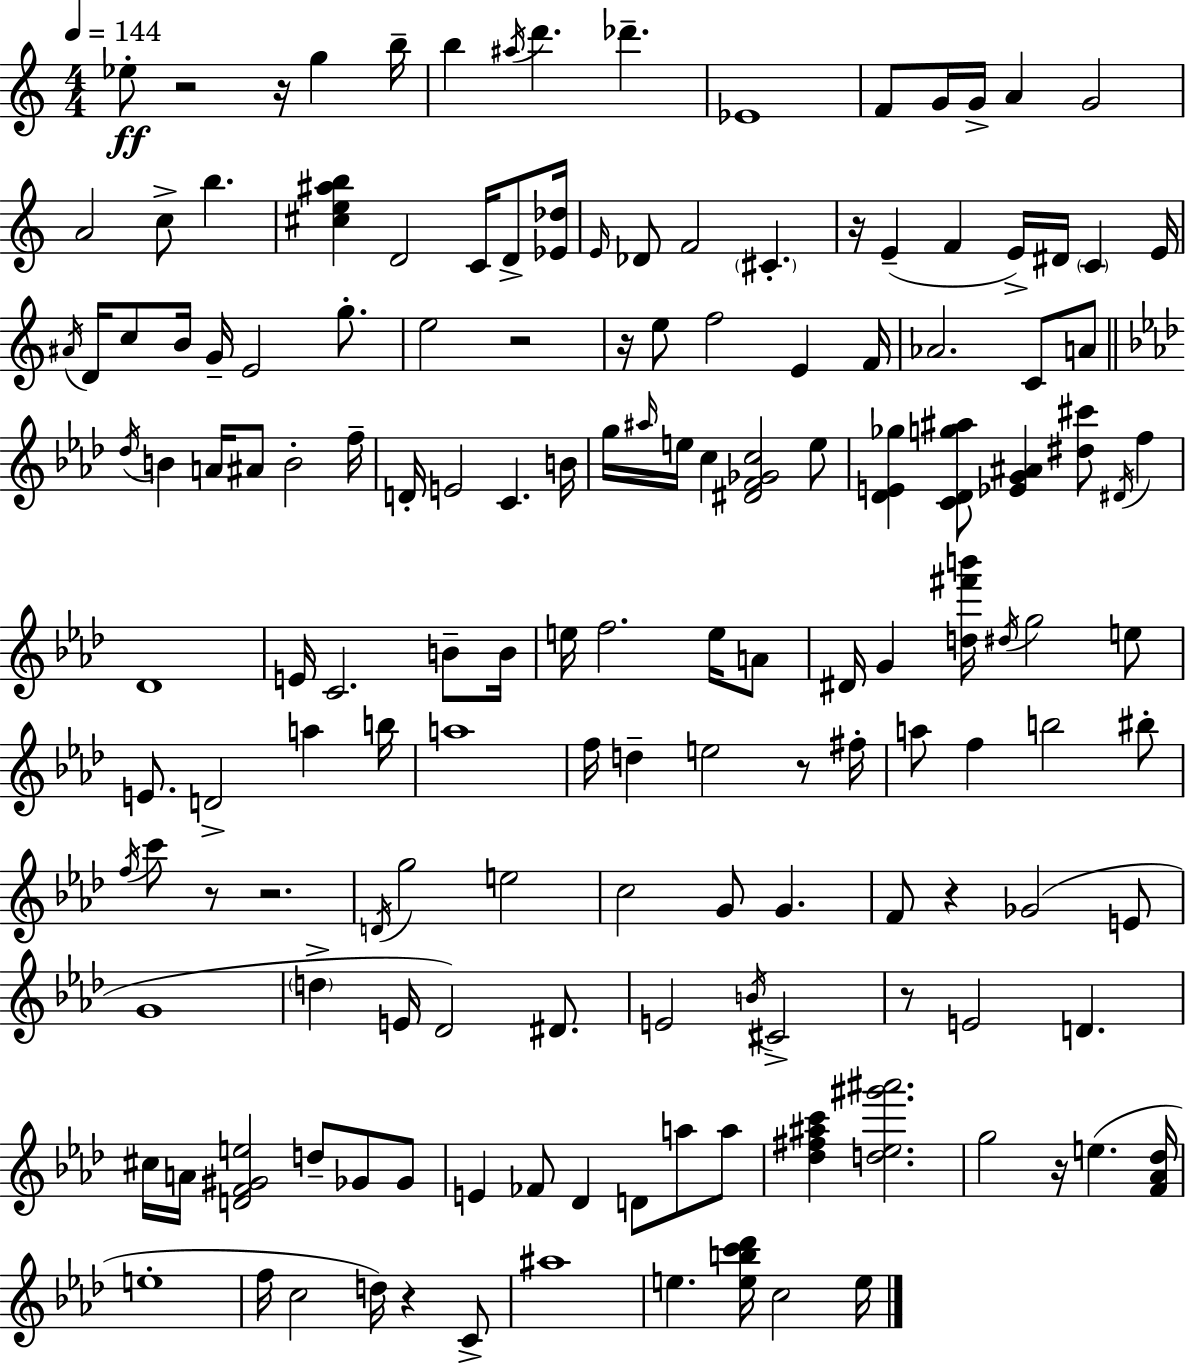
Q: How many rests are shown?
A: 12